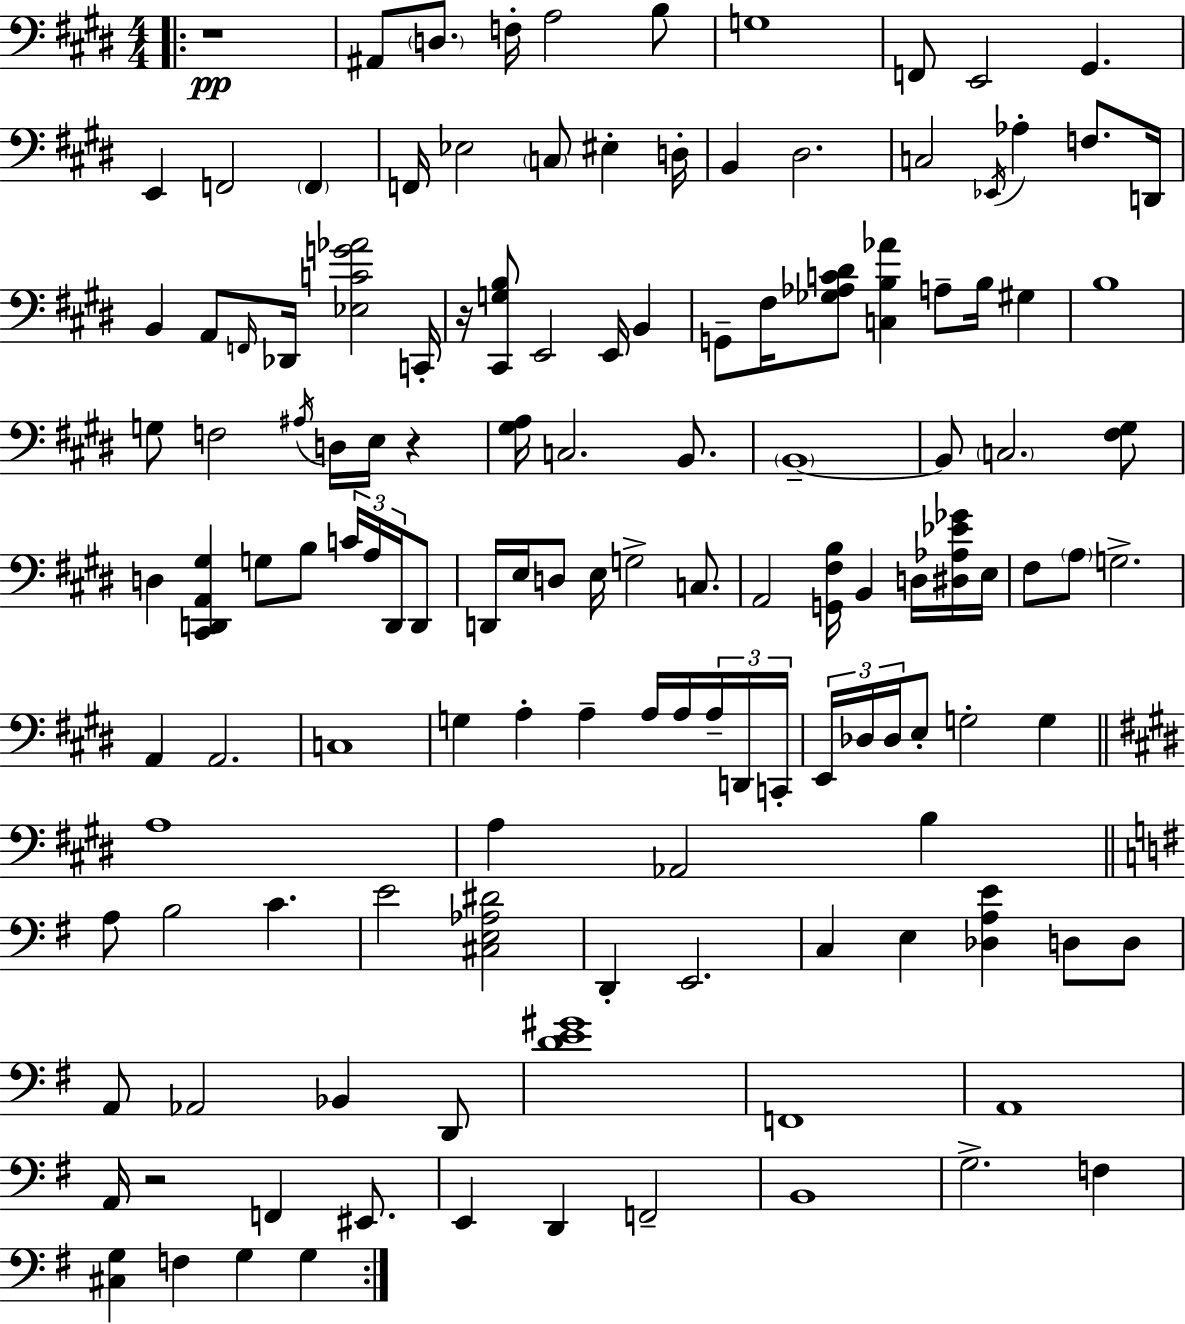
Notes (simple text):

R/w A#2/e D3/e. F3/s A3/h B3/e G3/w F2/e E2/h G#2/q. E2/q F2/h F2/q F2/s Eb3/h C3/e E#3/q D3/s B2/q D#3/h. C3/h {Eb2/s} Ab3/q F3/e. D2/s B2/q A2/e {F2/s} Db2/s [Eb3,C4,G4,Ab4]/h C2/s R/s [C#2,G3,B3]/e E2/h E2/s B2/q G2/e F#3/s [Gb3,Ab3,C4,D#4]/e [C3,B3,Ab4]/q A3/e B3/s G#3/q B3/w G3/e F3/h {A#3/s} D3/s E3/s R/q [G#3,A3]/s C3/h. B2/e. B2/w B2/e C3/h. [F#3,G#3]/e D3/q [C#2,D2,A2,G#3]/q G3/e B3/e 3(C4/s A3/s D2/s) D2/e D2/s E3/s D3/e E3/s G3/h C3/e. A2/h [G2,F#3,B3]/s B2/q D3/s [D#3,Ab3,Eb4,Gb4]/s E3/s F#3/e A3/e G3/h. A2/q A2/h. C3/w G3/q A3/q A3/q A3/s A3/s 3(A3/s D2/s C2/s) 3(E2/s Db3/s Db3/s) E3/e G3/h G3/q A3/w A3/q Ab2/h B3/q A3/e B3/h C4/q. E4/h [C#3,E3,Ab3,D#4]/h D2/q E2/h. C3/q E3/q [Db3,A3,E4]/q D3/e D3/e A2/e Ab2/h Bb2/q D2/e [D4,E4,G#4]/w F2/w A2/w A2/s R/h F2/q E#2/e. E2/q D2/q F2/h B2/w G3/h. F3/q [C#3,G3]/q F3/q G3/q G3/q